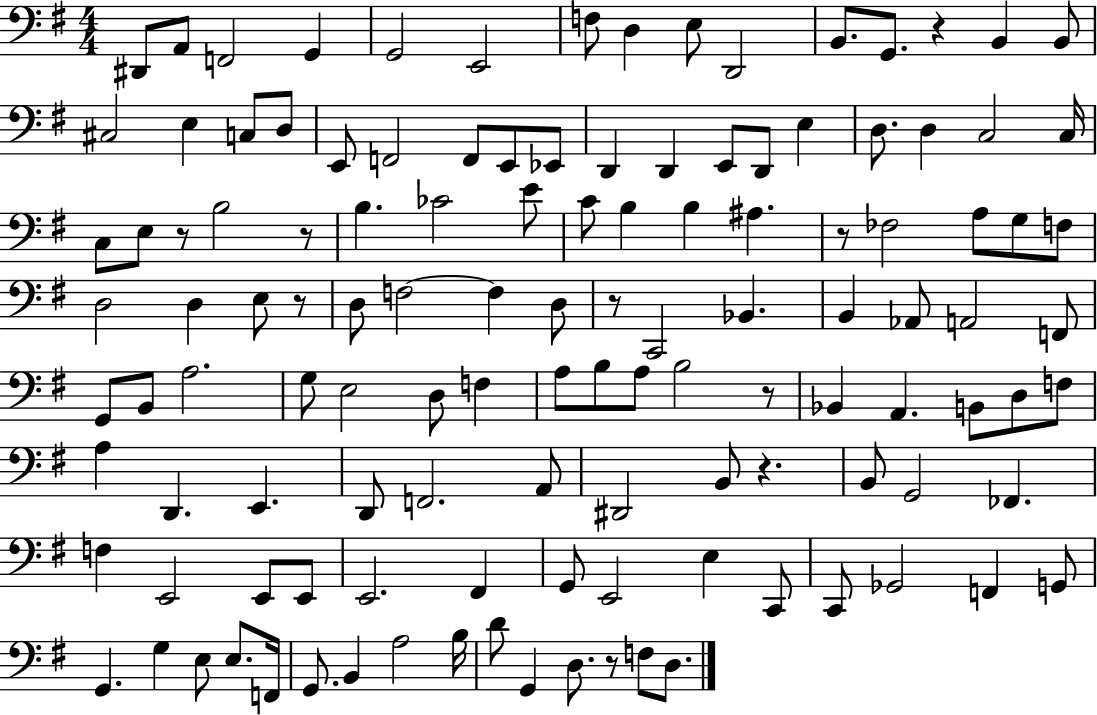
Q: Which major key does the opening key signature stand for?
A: G major